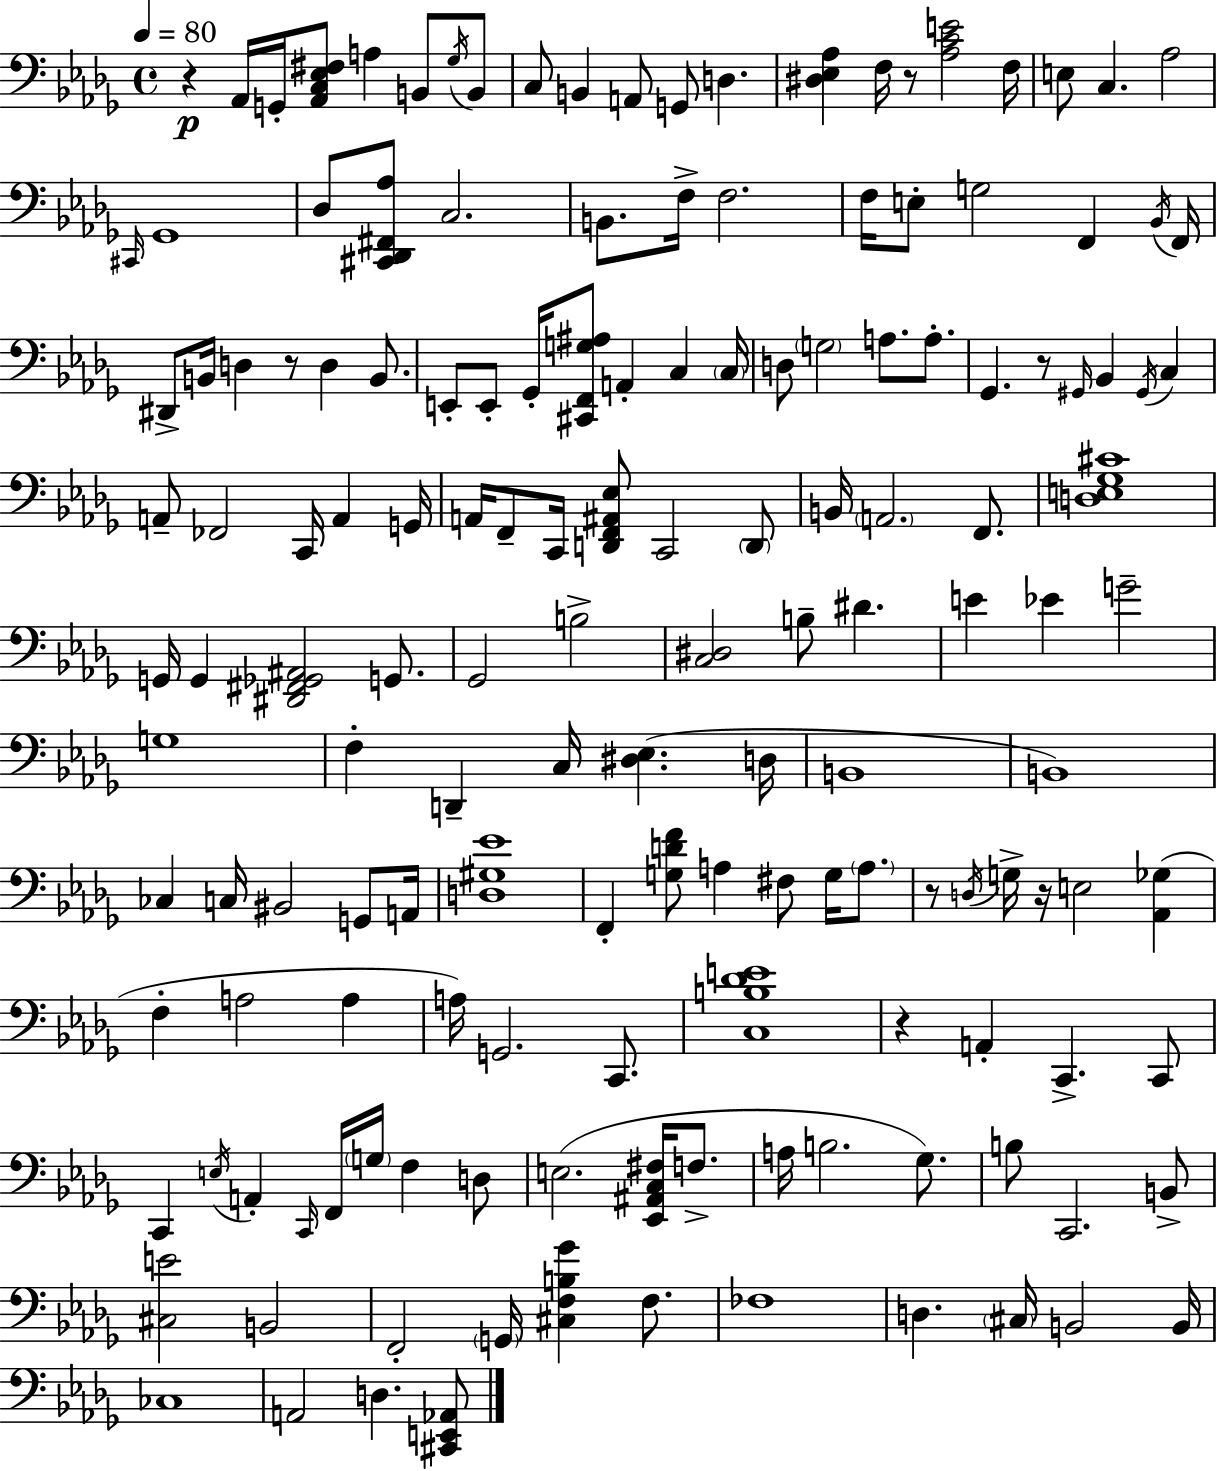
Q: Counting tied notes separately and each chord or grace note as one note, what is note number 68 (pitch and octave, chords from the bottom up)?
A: F2